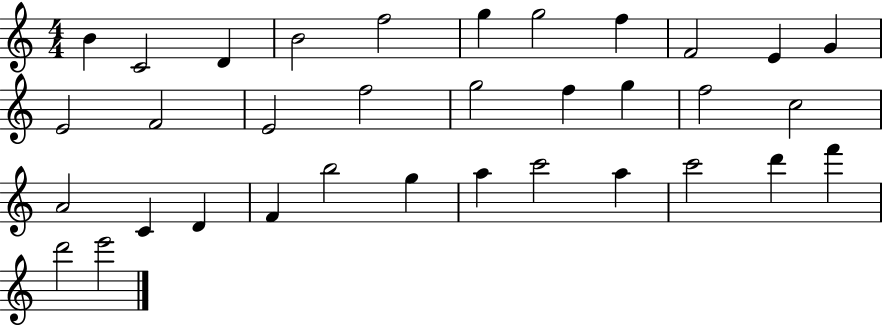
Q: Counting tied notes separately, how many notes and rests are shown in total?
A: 34